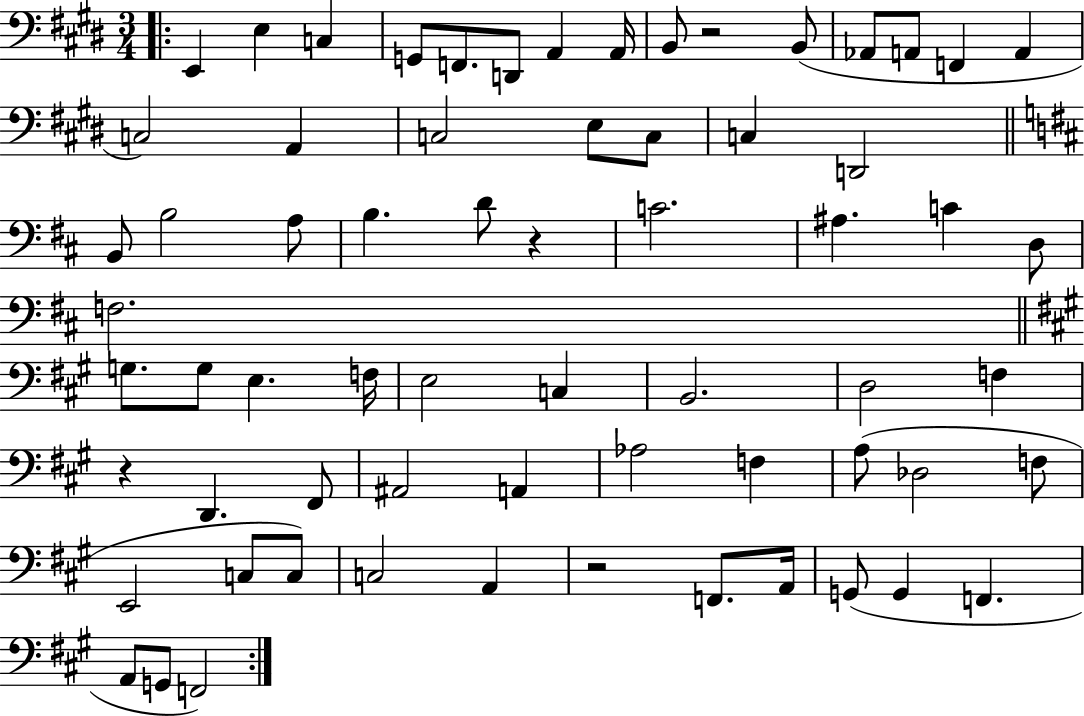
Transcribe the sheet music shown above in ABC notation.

X:1
T:
M:3/4
L:1/8
K:E clef=bass
|: E,,2 E,2 =C,2 | =G,, =F,,3/2 =D,, A,,2 A,,/2 | B,, z4 (B,, | _A,, =A,, =F,,2 =A,,2 |
=C,4) A,,2 | =C,4 E, =C, | =C,2 =D,,4 ||
K:D clef=bass
B,, B,4 A, | B,3 D z2 | =C6 | ^A,3 =C2 D, |
=F,6 ||
K:A clef=bass
=G,3/2 =G, E,3 =F,/2 | E,4 =C,2 | B,,6 | D,4 =F,2 |
z2 D,,3 F,, | ^A,,4 =A,,2 | _A,4 =F,2 | (A, _D,4 =F, |
E,,4 =C, =C,) | =C,4 A,,2 | z4 =F,,3/2 A,,/2 | (=G,, =G,,2 =F,,3 |
A,, =G,, =F,,4) :|